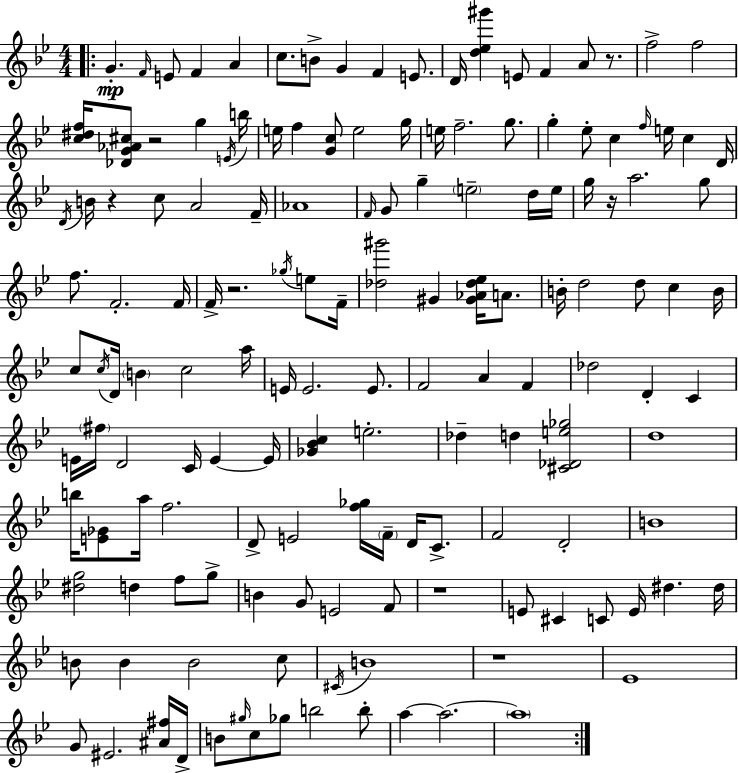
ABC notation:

X:1
T:
M:4/4
L:1/8
K:Bb
|: !mp!.G3 {F/2} =E F2 A2 | c3/2 !accent!=B G2 F2 =E3/2 | D/2 [de^g']2 =E F2 A z3/2 | !accent!f4 f4 |
[c^df]/2 [_DG_A^c] z4 g2 {/=E/2} =b/2 | =e/2 f2 [Gc] =e4 g/2 | =e/2 !tenuto!f6 g3/2 | .g2 .e c2 {f/2} =e/2 c2 D/2 |
{/D/2} =B/2 z2 c A4 !tenuto!F/2 | _A8 | {F/2} G !tenuto!g2 !tenuto!=e4 d/2 =e/2 | g/2 z/2 a6 g |
f3/2 .F6 F/2 | !accent!F/2 z6 {/_g/2} =e !tenuto!F/2 | [_d^g']4 ^G2 [^G_A_de]/2 =A3/2 | .=B/2 d4 d c2 =B/2 |
c {/c/2} D/2 =B2 c4 a/2 | =E/2 =E6 =E3/2 | F4 A2 F2 | _d4 .=D2 C2 |
=E/2 ^f/2 D4 C/2 =E2- =E/2 | [_GBc]2 .=e6 | !tenuto!_d2 =d2 [^C_D=e_g]4 | d8 |
=b/2 [=E_G] a/2 f6 | !accent!D =E4 [f_g]/2 !tenuto!F/2 D/2 !accent!C3/2 | F4 .D4 | =B8 |
[^dg]4 =d2 f !accent!g | =B2 G =E4 F | z8 | =E ^C2 =C =E/2 ^d3 ^d/2 |
=B =B2 =B4 c | {/^C/2} =B8 | z8 | E8 |
G ^E6 [^A^f]/2 !accent!D/2 | =B {^g/2} c _g =b4 .=b | a2- a6- | a8 :|